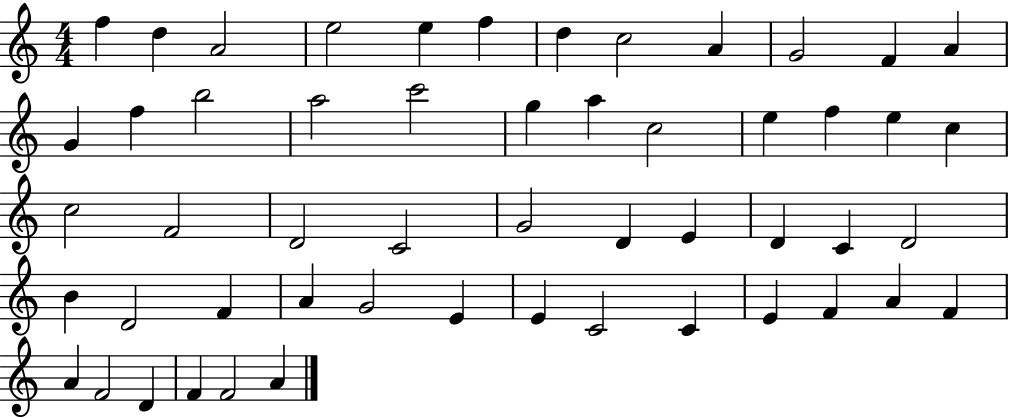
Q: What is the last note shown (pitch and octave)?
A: A4